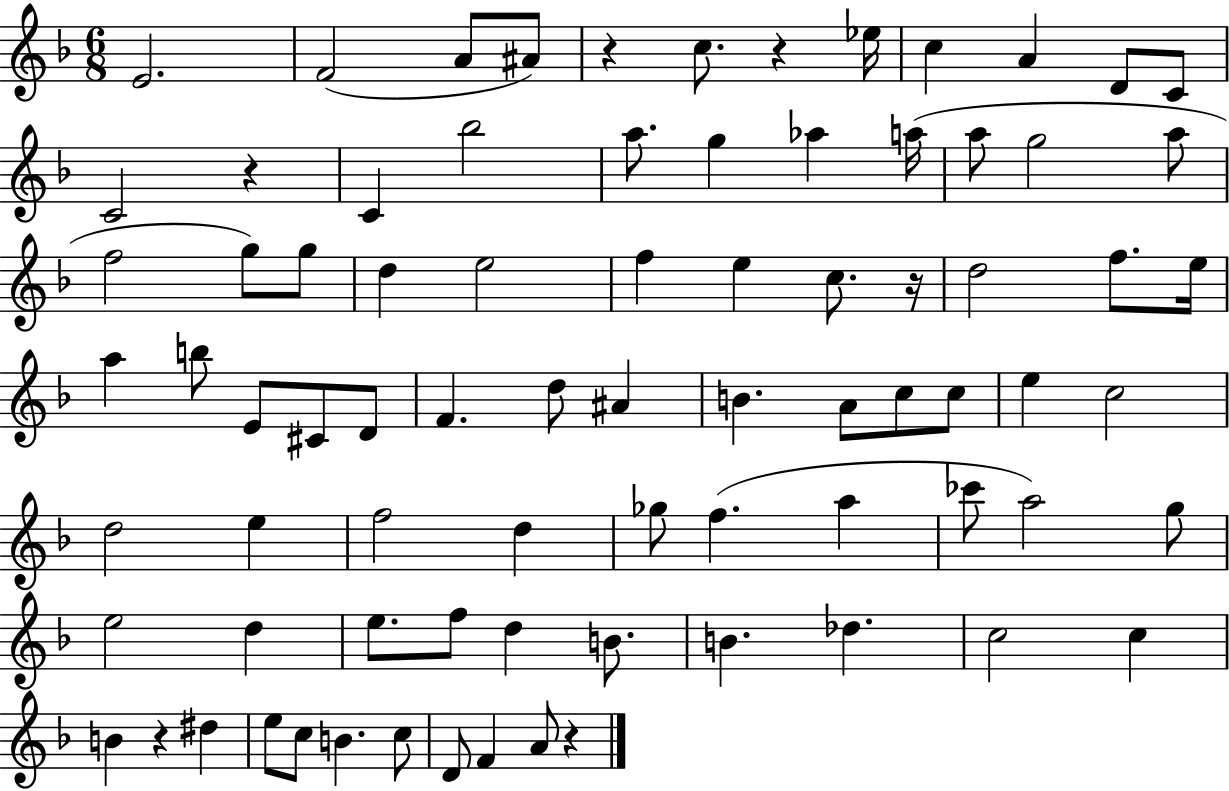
X:1
T:
M:6/8
L:1/8
K:F
E6 | (F4 A ^A) | z2 c3/2 z2 _e/2 | c2 A2 D C |
C4 z2 | C2 b4 | a3/2 g2 _a2 (=a/2 | a g4 a |
f4 g) g | d2 e4 | f2 e2 c3/2 z/2 | d4 f3/2 e/2 |
a2 =b E ^C D | F3 d ^A2 | =B3 A c c | e2 c4 |
d4 e2 | f4 d2 | _g (f3 a2 | _c' a4) g |
e4 d2 | e3/2 f d2 =B3/2 | =B3 _d3 | c4 c2 |
=B2 z2 ^d2 | e c =B3 c | D F2 A z2 |]